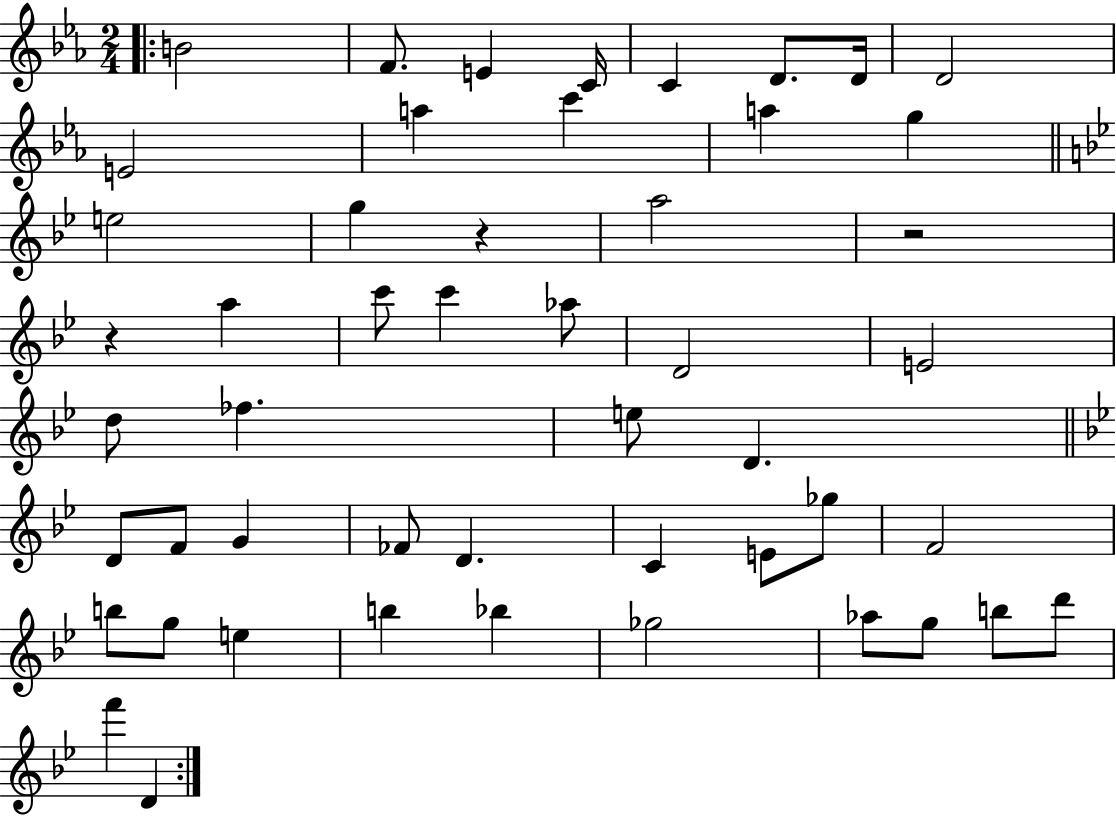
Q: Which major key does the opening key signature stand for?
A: Eb major